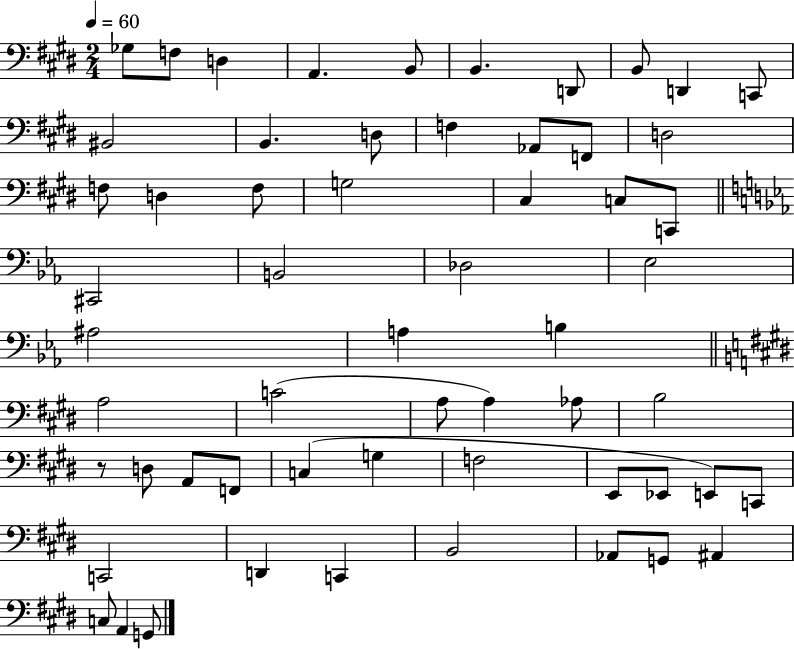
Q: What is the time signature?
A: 2/4